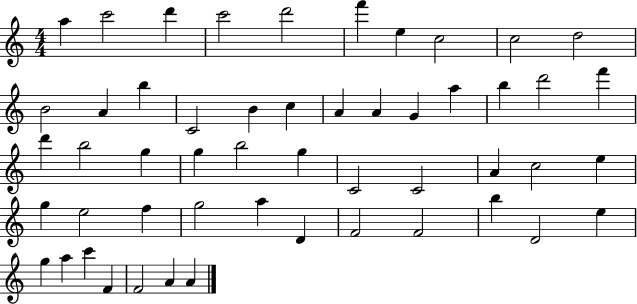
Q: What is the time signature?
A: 4/4